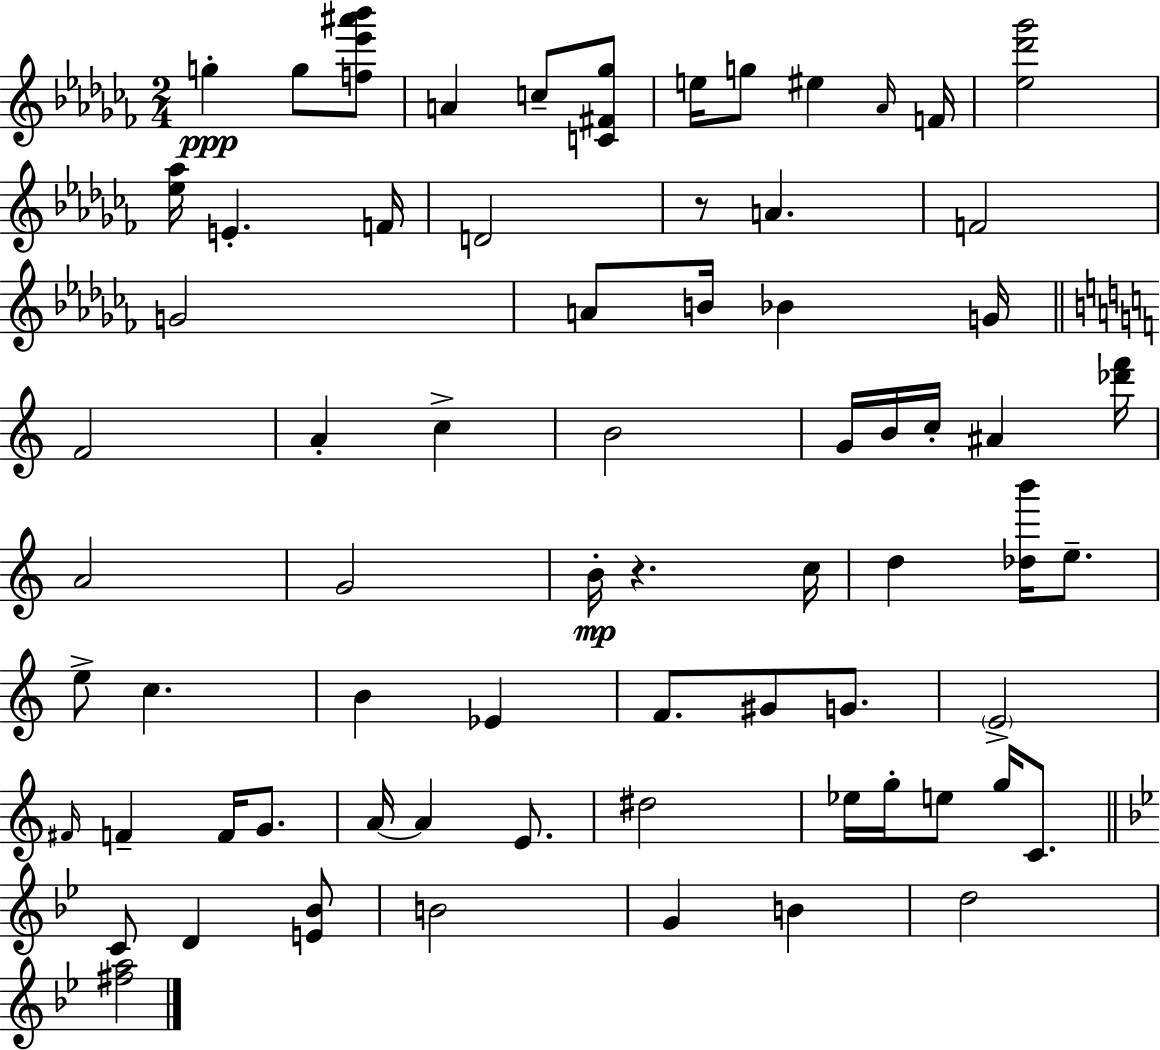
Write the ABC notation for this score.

X:1
T:
M:2/4
L:1/8
K:Abm
!ppp!.=g2 =g [=fe'^a'b'] | =A2 !tenuto!=c [=C^Fg] | =e/2 =g ^e2 {A/2} =F/2 | [ed'g']4 |
[ea]/2 .=E3 =F/2 | =D4 | z =A3 | =F4 |
=G4 | =A =B/2 _B2 =G/2 ||
K:Am
F4 | .A2 !accent!c2 | B4 | G/2 B/2 .c/2 ^A2 [_d'f']/2 |
A4 | G4 | !mp!.B/2 z3 c/2 | d2 [_db']/2 !tenuto!e3/2 |
!accent!e c3 | B2 _E2 | F3/2 ^G =G3/2 | !accent!E4 |
{^F/2} !tenuto!=F2 =F/2 G3/2 | A/2- A2 E3/2 | ^d4 | _e/2 .g/2 =e g/2 C3/2 ||
K:Bb
C D2 [=EB] | =B4 | G2 =B2 | d4 |
[^fa]4 |]